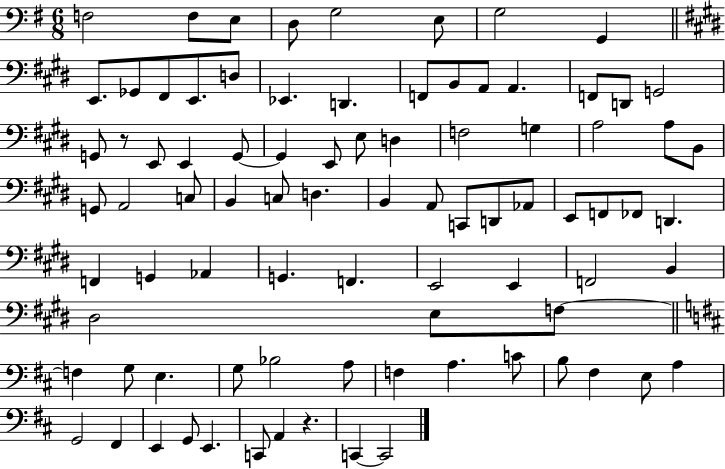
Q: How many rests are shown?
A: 2